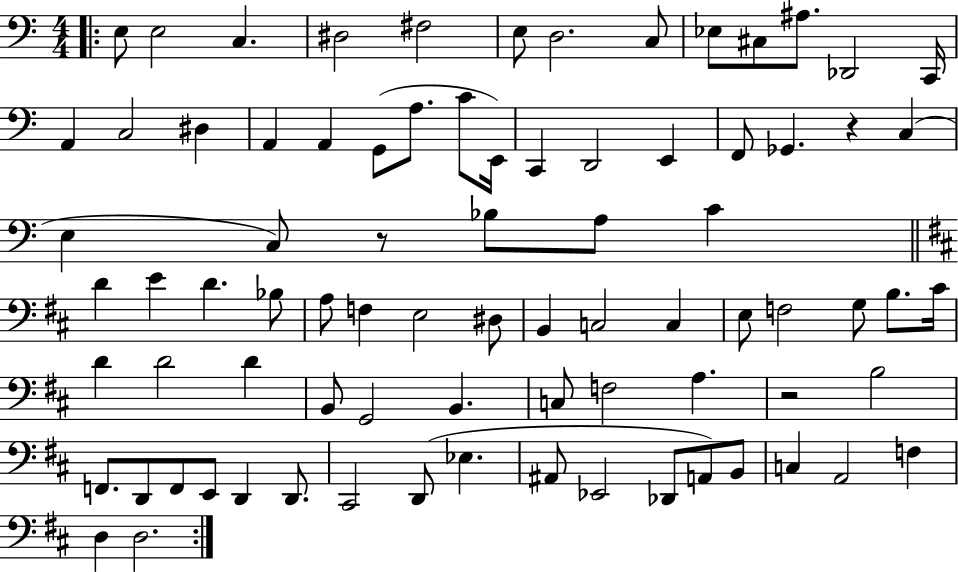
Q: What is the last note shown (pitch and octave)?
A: D3